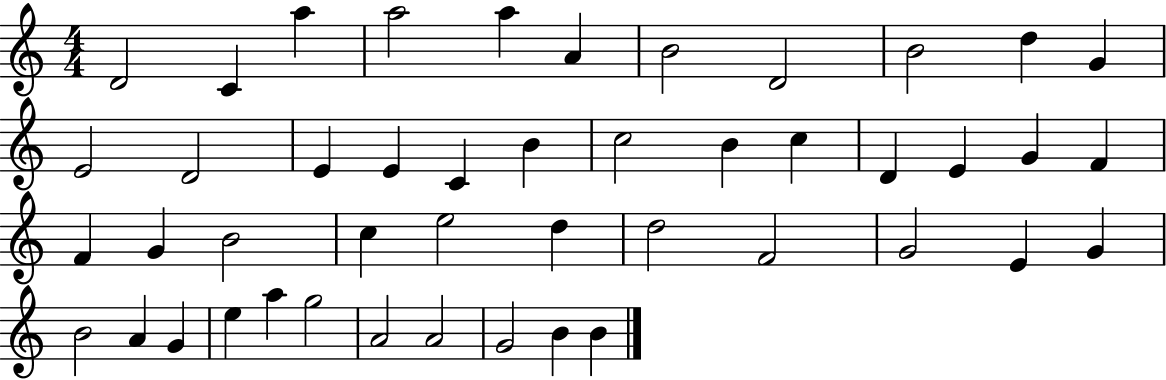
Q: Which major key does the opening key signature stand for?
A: C major